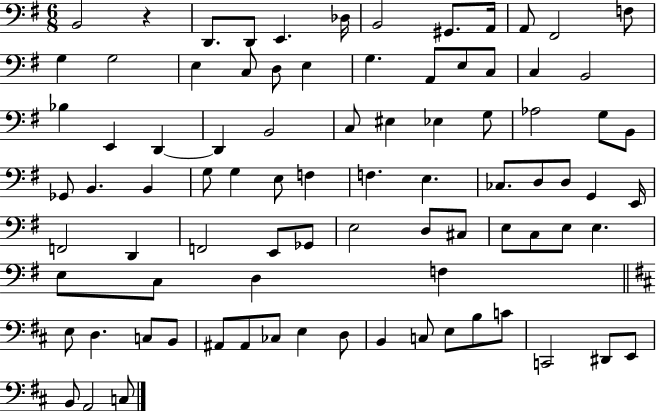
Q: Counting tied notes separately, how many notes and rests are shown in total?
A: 86